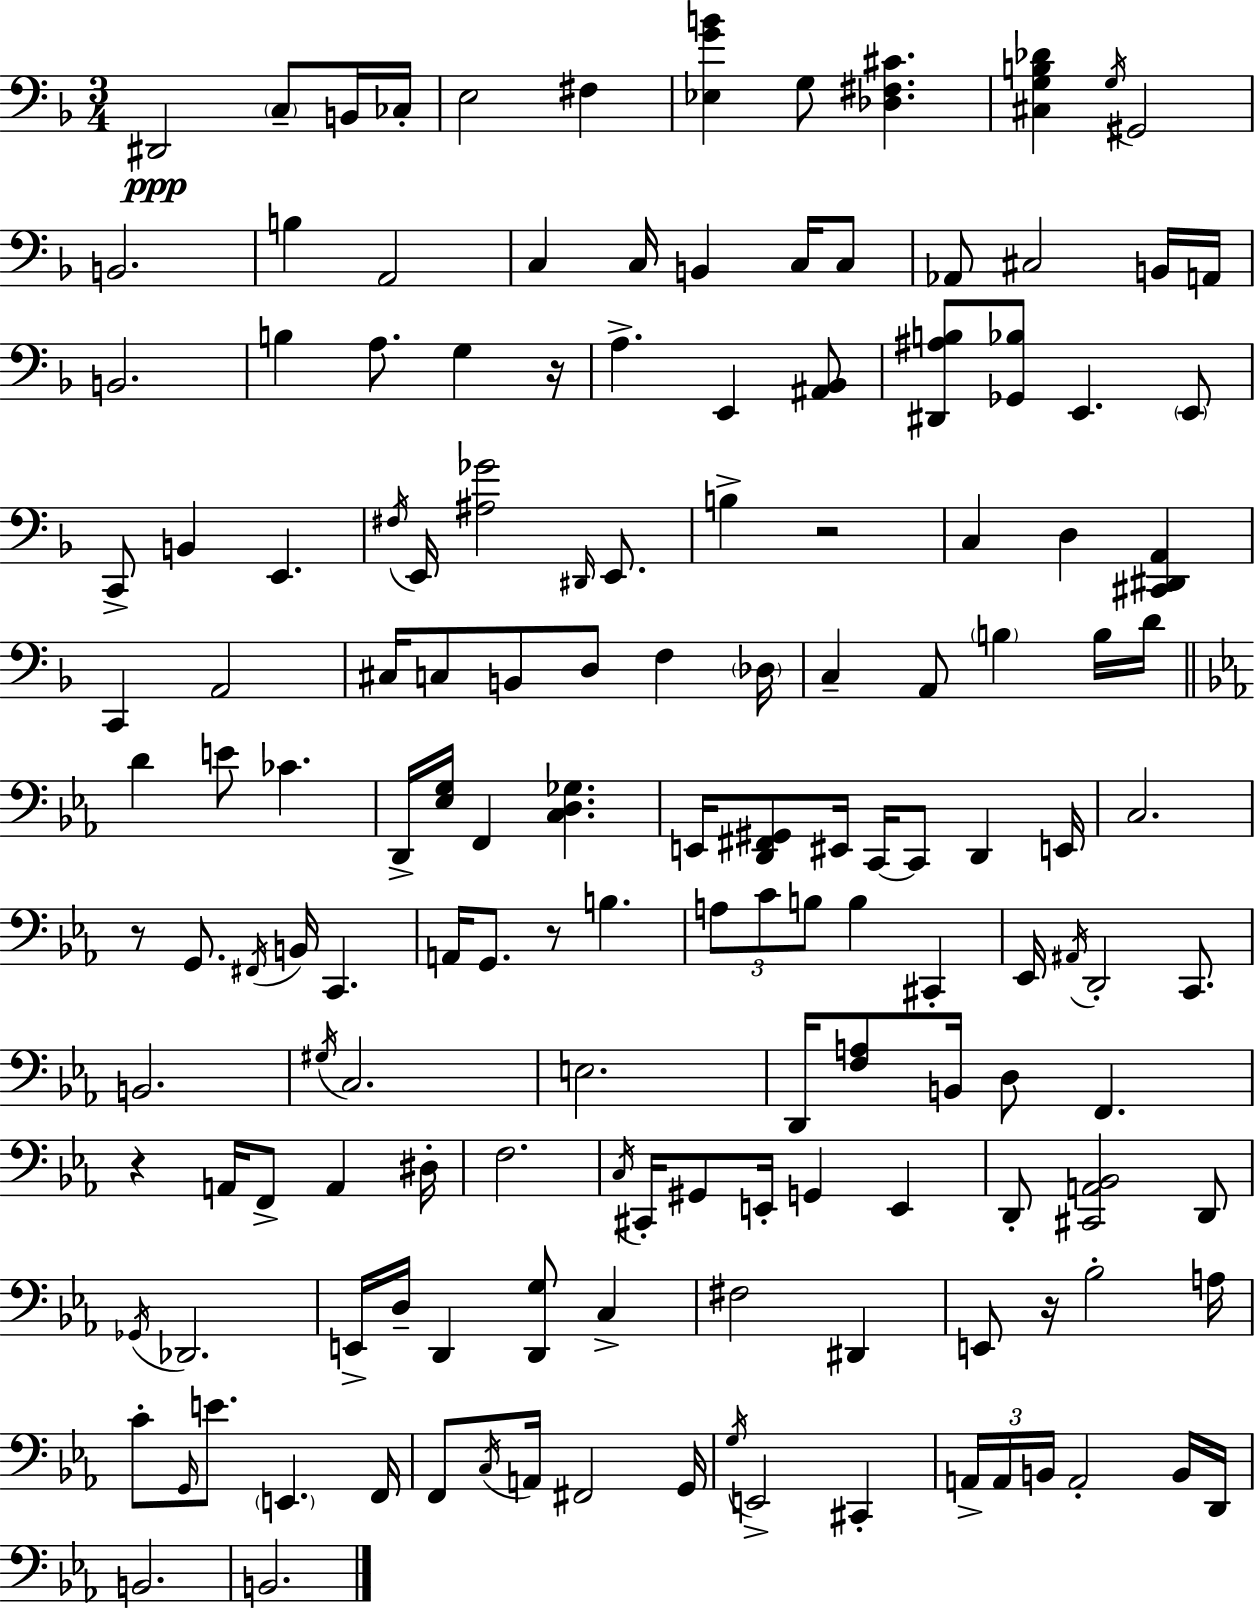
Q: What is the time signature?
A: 3/4